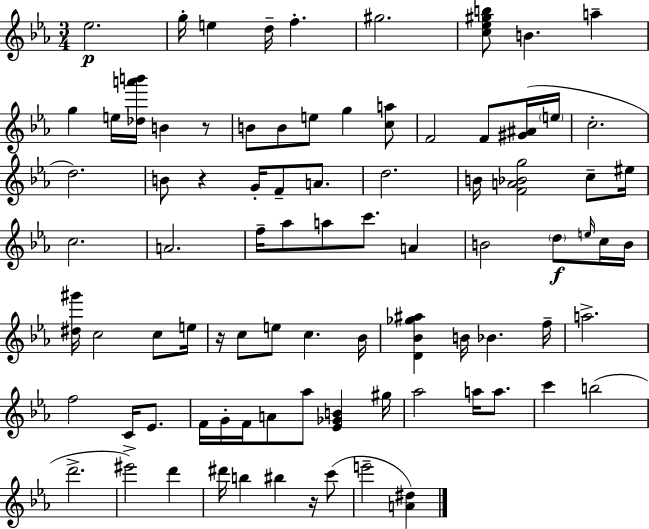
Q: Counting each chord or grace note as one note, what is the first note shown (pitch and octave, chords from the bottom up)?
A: Eb5